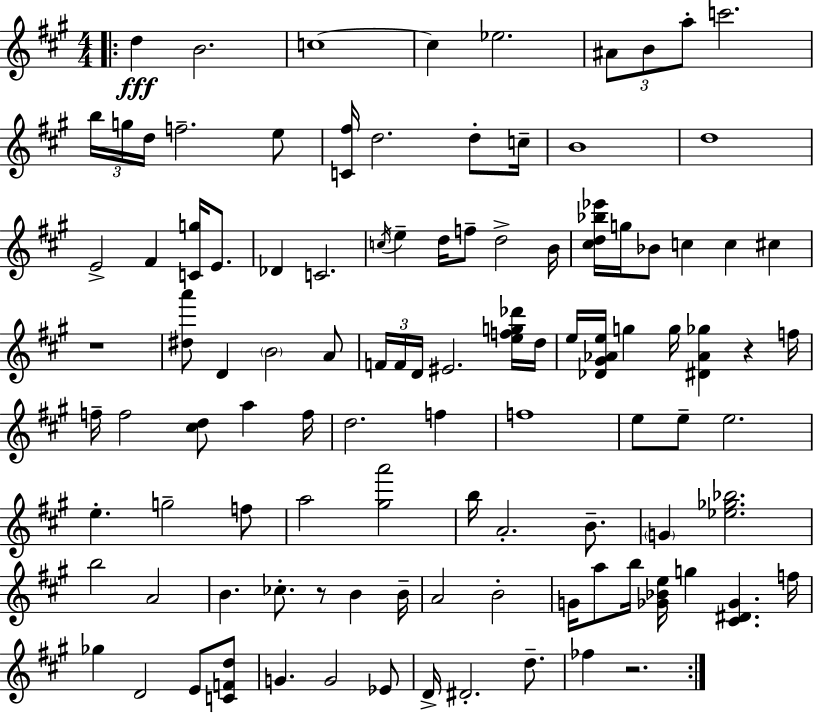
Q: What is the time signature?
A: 4/4